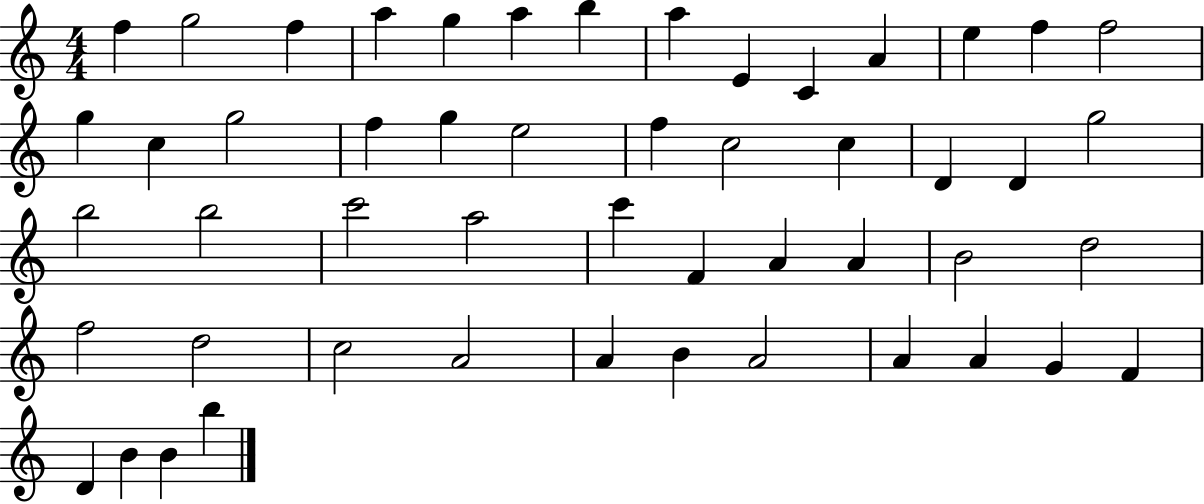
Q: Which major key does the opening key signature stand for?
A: C major